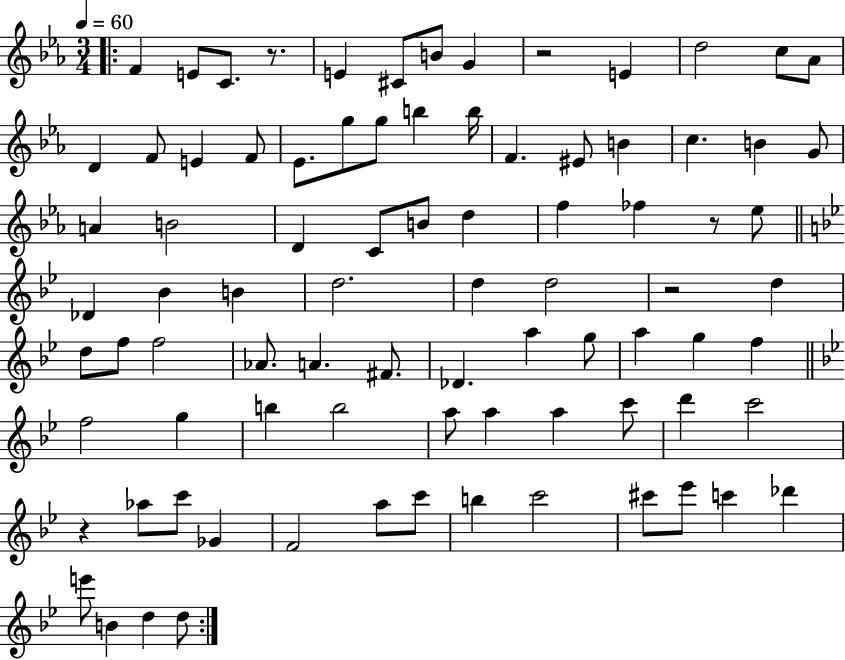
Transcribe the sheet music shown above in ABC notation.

X:1
T:
M:3/4
L:1/8
Q:1/4=60
K:Eb
|: F2 =E C3/2 z3/2 | =E2 ^C =B G2 | z4 =E2 | d4 c A |
D2 F =E2 F | E3/2 g g =b2 =b/2 | F3 ^E =B2 | c3 =B2 G |
=A2 =B4 | D2 C =B d2 | f2 _f2 z e ||
K:Bb
_D2 B2 =B2 | d6 | d2 d4 | z4 d2 |
d f f4 | _A3/2 =A3 ^F3/2 | _D3 a2 g | a2 g2 f2 ||
K:Bb
f4 g2 | =b2 =b4 | a a2 a2 c' | d'2 c'4 |
z2 _a c' _G2 | F4 a c' | =b2 c'4 | ^c' e' =c'2 _d'2 |
=e' =B2 d2 d :|